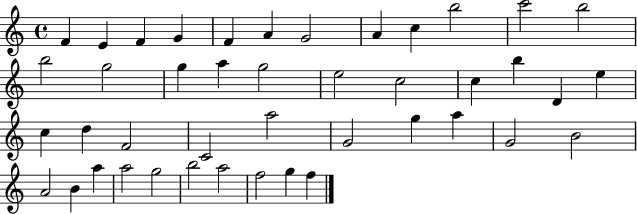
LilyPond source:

{
  \clef treble
  \time 4/4
  \defaultTimeSignature
  \key c \major
  f'4 e'4 f'4 g'4 | f'4 a'4 g'2 | a'4 c''4 b''2 | c'''2 b''2 | \break b''2 g''2 | g''4 a''4 g''2 | e''2 c''2 | c''4 b''4 d'4 e''4 | \break c''4 d''4 f'2 | c'2 a''2 | g'2 g''4 a''4 | g'2 b'2 | \break a'2 b'4 a''4 | a''2 g''2 | b''2 a''2 | f''2 g''4 f''4 | \break \bar "|."
}